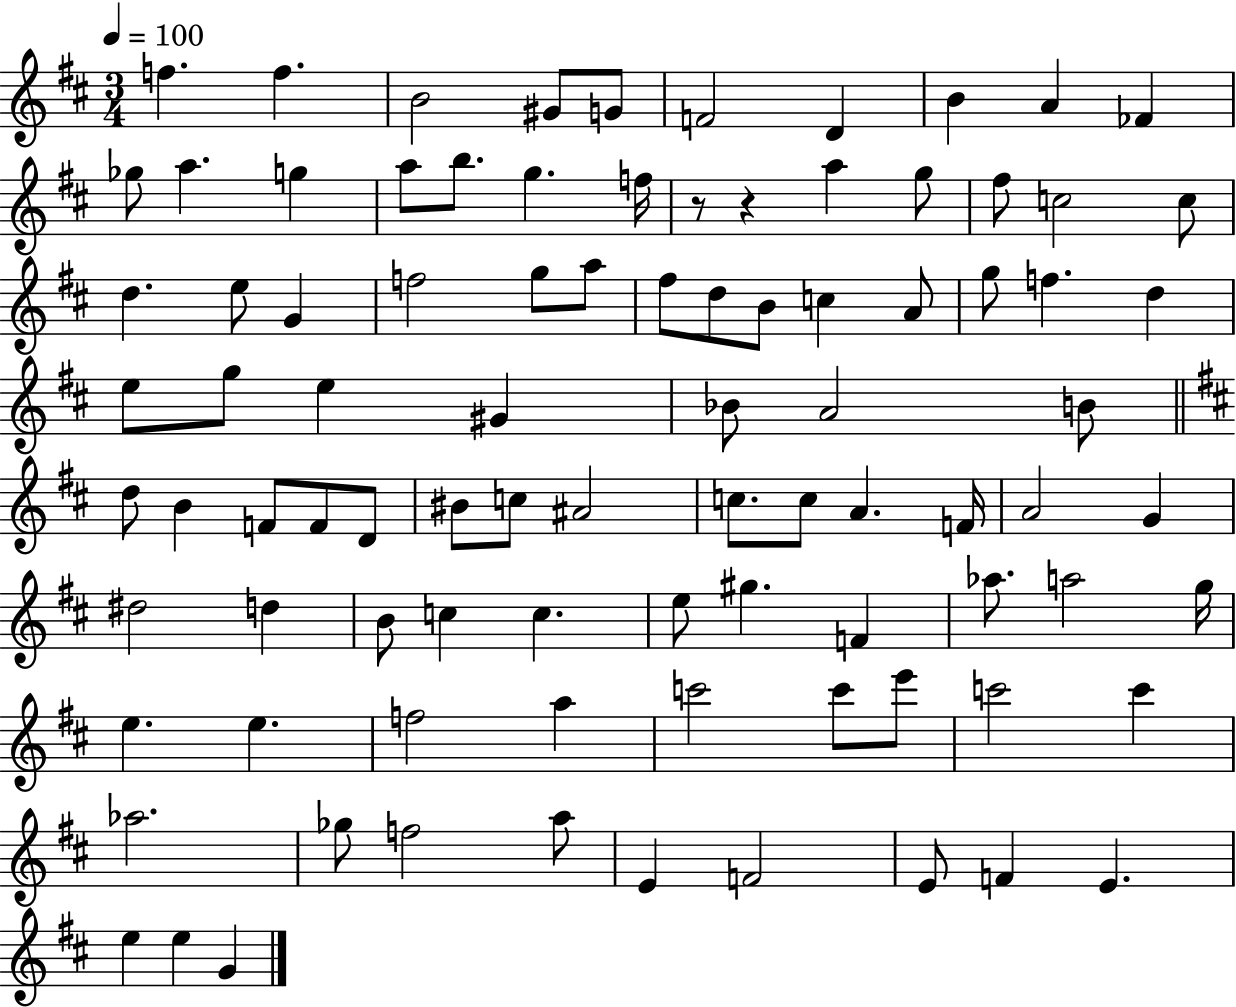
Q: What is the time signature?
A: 3/4